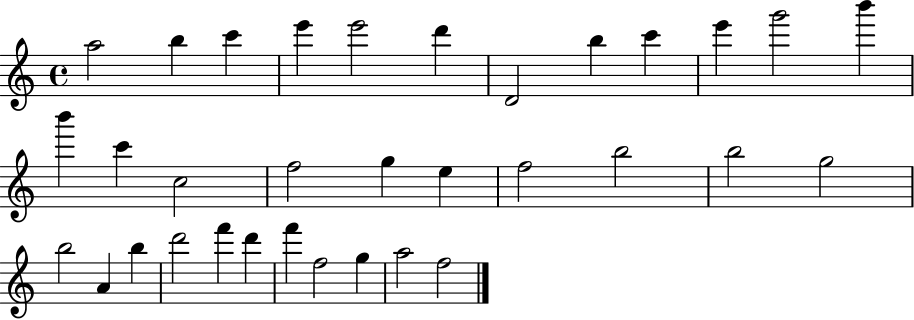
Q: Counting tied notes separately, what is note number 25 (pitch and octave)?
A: B5